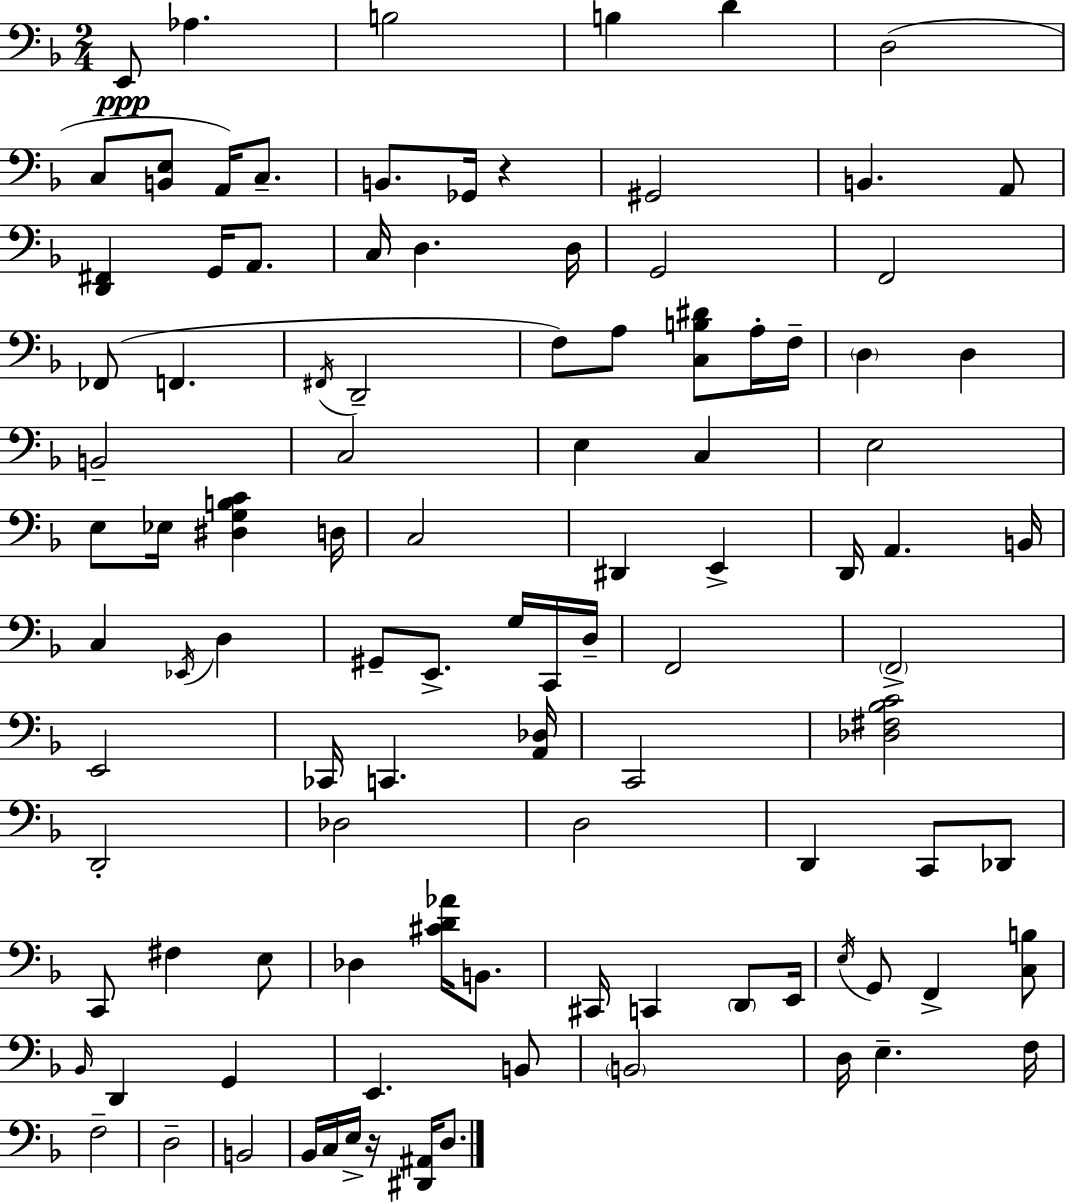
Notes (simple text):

E2/e Ab3/q. B3/h B3/q D4/q D3/h C3/e [B2,E3]/e A2/s C3/e. B2/e. Gb2/s R/q G#2/h B2/q. A2/e [D2,F#2]/q G2/s A2/e. C3/s D3/q. D3/s G2/h F2/h Fb2/e F2/q. {F#2/s} D2/h F3/e A3/e [C3,B3,D#4]/e A3/s F3/s D3/q D3/q B2/h C3/h E3/q C3/q E3/h E3/e Eb3/s [D#3,G3,B3,C4]/q D3/s C3/h D#2/q E2/q D2/s A2/q. B2/s C3/q {Eb2/s} D3/q G#2/e E2/e. G3/s C2/s D3/s F2/h F2/h E2/h Cb2/s C2/q. [A2,Db3]/s C2/h [Db3,F#3,Bb3,C4]/h D2/h Db3/h D3/h D2/q C2/e Db2/e C2/e F#3/q E3/e Db3/q [C#4,D4,Ab4]/s B2/e. C#2/s C2/q D2/e E2/s {E3/s} G2/e F2/q [C3,B3]/e {Bb2/s} D2/q G2/q E2/q. B2/e B2/h D3/s E3/q. F3/s F3/h D3/h B2/h Bb2/s C3/s E3/s R/s [D#2,A#2]/s D3/e.